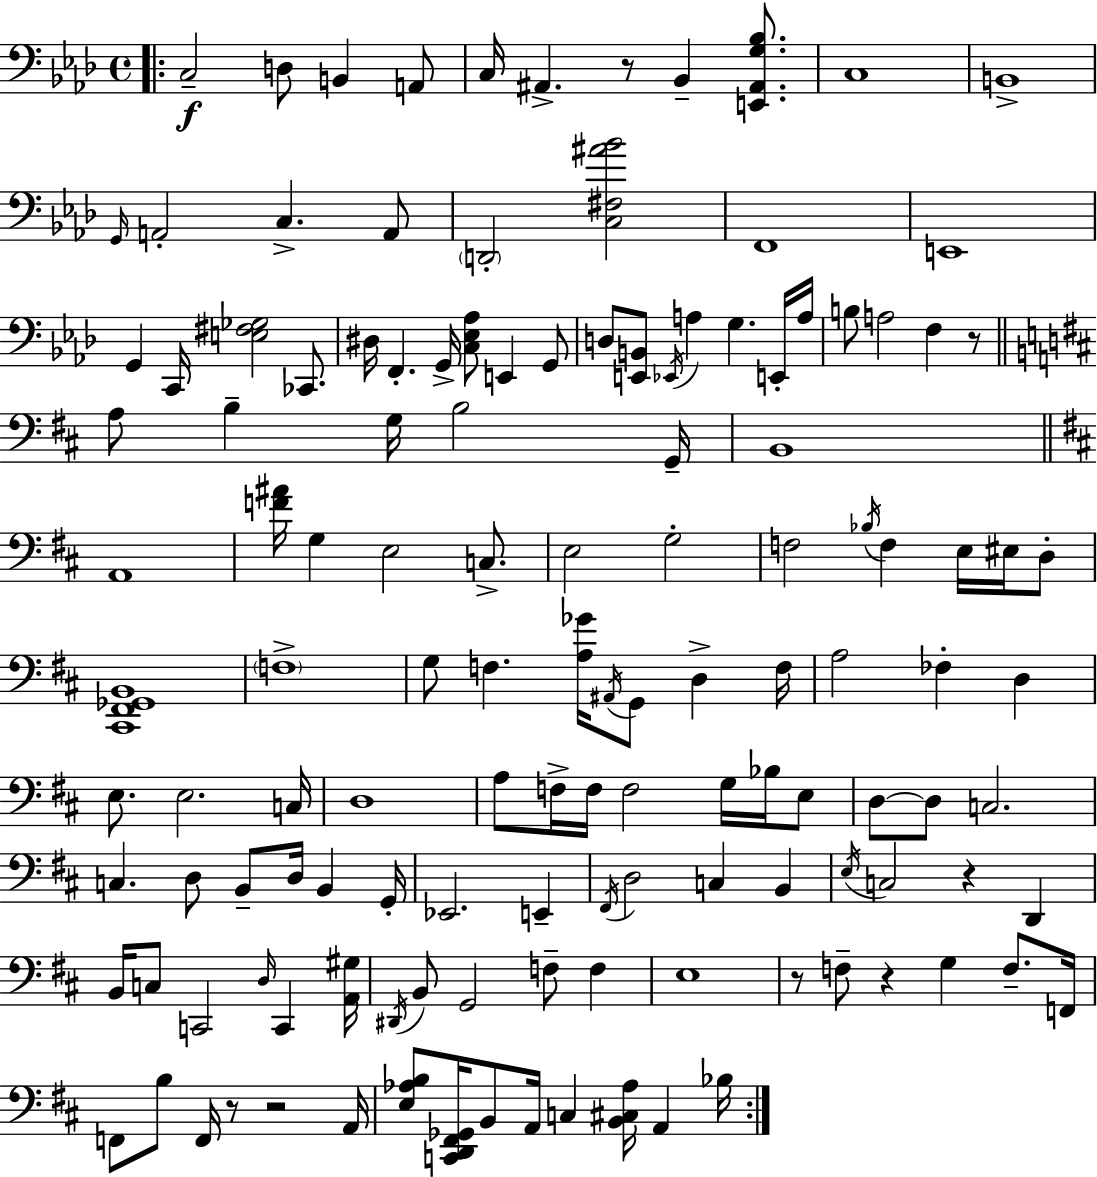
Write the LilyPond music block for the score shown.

{
  \clef bass
  \time 4/4
  \defaultTimeSignature
  \key aes \major
  \repeat volta 2 { \bar ".|:" c2--\f d8 b,4 a,8 | c16 ais,4.-> r8 bes,4-- <e, ais, g bes>8. | c1 | b,1-> | \break \grace { g,16 } a,2-. c4.-> a,8 | \parenthesize d,2-. <c fis ais' bes'>2 | f,1 | e,1 | \break g,4 c,16 <e fis ges>2 ces,8. | dis16 f,4.-. g,16-> <c ees aes>8 e,4 g,8 | d8 <e, b,>8 \acciaccatura { ees,16 } a4 g4. e,16-. a16 | b8 a2 f4 r8 | \break \bar "||" \break \key d \major a8 b4-- g16 b2 g,16-- | b,1 | \bar "||" \break \key d \major a,1 | <f' ais'>16 g4 e2 c8.-> | e2 g2-. | f2 \acciaccatura { bes16 } f4 e16 eis16 d8-. | \break <cis, fis, ges, b,>1 | \parenthesize f1-> | g8 f4. <a ges'>16 \acciaccatura { ais,16 } g,8 d4-> f16 | a2 fes4-. d4 | \break e8. e2. c16 | d1 | a8 f16-> f16 f2 g16 bes16 e8 | d8~ d8 c2. | \break c4. d8 b,8-- d16 b,4 g,16-. | ees,2. e,4-- | \acciaccatura { fis,16 } d2 c4 b,4 | \acciaccatura { e16 } c2 r4 d,4 | \break b,16 c8 c,2 \grace { d16 } c,4 <a, gis>16 | \acciaccatura { dis,16 } b,8 g,2 f8-- f4 | e1 | r8 f8-- r4 g4 f8.-- f,16 | \break f,8 b8 f,16 r8 r2 a,16 | <e aes b>8 <c, d, fis, ges,>16 b,8 a,16 c4 <b, cis aes>16 a,4 bes16 | }
}